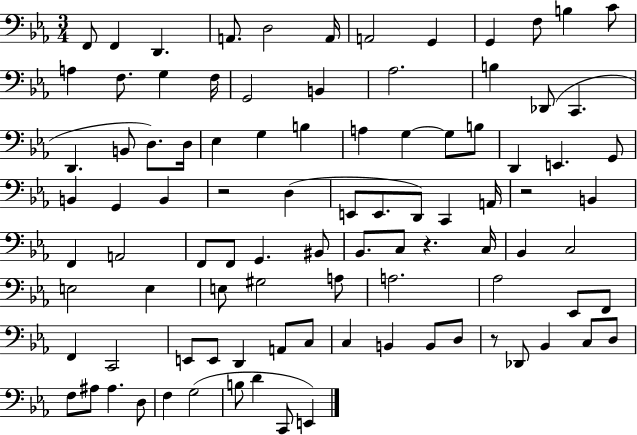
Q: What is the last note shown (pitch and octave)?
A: E2